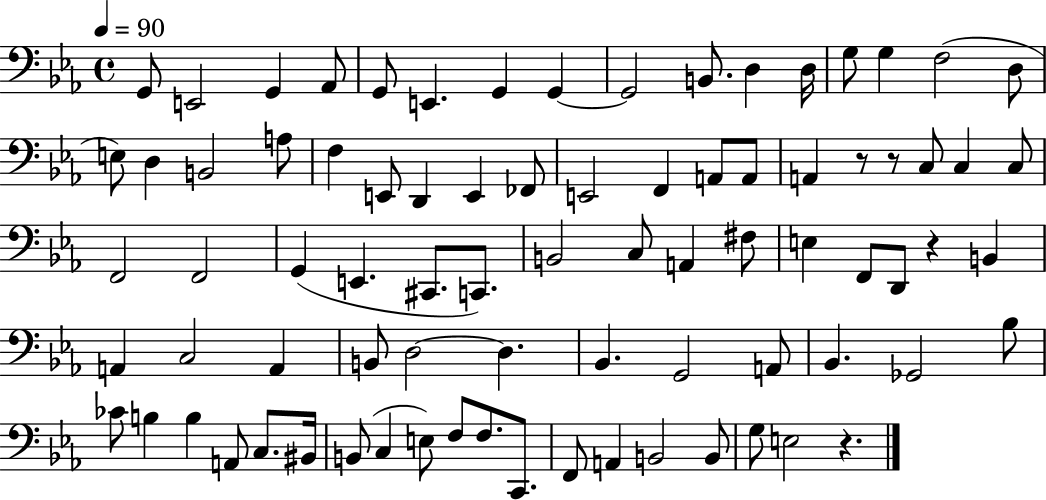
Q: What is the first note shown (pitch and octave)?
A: G2